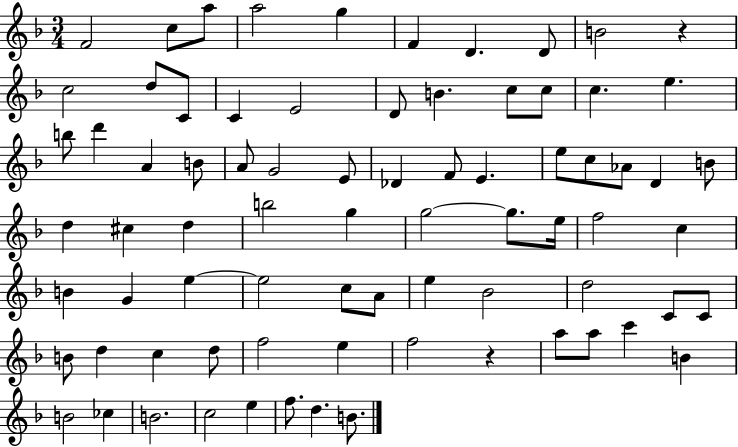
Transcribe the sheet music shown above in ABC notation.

X:1
T:
M:3/4
L:1/8
K:F
F4 c a | a4 g2 | F2 D3 D | =B4 z2 |
c4 d C | C2 E4 | D =B3 c c | c3 e3 |
=b d'2 A2 =B | A G4 E | _D2 F E3 | e c _A D2 =B |
d2 ^c2 d2 | =b4 g2 | g4- g3/2 e/2 | f4 c2 |
=B2 G2 e2- | e4 c A | e2 B4 | d4 C C |
=B d2 c2 d | f4 e2 | f4 z2 | a a c'2 =B2 |
=B4 _c2 | =B6 | c4 e2 | f3/2 d3 =B3/2 |]